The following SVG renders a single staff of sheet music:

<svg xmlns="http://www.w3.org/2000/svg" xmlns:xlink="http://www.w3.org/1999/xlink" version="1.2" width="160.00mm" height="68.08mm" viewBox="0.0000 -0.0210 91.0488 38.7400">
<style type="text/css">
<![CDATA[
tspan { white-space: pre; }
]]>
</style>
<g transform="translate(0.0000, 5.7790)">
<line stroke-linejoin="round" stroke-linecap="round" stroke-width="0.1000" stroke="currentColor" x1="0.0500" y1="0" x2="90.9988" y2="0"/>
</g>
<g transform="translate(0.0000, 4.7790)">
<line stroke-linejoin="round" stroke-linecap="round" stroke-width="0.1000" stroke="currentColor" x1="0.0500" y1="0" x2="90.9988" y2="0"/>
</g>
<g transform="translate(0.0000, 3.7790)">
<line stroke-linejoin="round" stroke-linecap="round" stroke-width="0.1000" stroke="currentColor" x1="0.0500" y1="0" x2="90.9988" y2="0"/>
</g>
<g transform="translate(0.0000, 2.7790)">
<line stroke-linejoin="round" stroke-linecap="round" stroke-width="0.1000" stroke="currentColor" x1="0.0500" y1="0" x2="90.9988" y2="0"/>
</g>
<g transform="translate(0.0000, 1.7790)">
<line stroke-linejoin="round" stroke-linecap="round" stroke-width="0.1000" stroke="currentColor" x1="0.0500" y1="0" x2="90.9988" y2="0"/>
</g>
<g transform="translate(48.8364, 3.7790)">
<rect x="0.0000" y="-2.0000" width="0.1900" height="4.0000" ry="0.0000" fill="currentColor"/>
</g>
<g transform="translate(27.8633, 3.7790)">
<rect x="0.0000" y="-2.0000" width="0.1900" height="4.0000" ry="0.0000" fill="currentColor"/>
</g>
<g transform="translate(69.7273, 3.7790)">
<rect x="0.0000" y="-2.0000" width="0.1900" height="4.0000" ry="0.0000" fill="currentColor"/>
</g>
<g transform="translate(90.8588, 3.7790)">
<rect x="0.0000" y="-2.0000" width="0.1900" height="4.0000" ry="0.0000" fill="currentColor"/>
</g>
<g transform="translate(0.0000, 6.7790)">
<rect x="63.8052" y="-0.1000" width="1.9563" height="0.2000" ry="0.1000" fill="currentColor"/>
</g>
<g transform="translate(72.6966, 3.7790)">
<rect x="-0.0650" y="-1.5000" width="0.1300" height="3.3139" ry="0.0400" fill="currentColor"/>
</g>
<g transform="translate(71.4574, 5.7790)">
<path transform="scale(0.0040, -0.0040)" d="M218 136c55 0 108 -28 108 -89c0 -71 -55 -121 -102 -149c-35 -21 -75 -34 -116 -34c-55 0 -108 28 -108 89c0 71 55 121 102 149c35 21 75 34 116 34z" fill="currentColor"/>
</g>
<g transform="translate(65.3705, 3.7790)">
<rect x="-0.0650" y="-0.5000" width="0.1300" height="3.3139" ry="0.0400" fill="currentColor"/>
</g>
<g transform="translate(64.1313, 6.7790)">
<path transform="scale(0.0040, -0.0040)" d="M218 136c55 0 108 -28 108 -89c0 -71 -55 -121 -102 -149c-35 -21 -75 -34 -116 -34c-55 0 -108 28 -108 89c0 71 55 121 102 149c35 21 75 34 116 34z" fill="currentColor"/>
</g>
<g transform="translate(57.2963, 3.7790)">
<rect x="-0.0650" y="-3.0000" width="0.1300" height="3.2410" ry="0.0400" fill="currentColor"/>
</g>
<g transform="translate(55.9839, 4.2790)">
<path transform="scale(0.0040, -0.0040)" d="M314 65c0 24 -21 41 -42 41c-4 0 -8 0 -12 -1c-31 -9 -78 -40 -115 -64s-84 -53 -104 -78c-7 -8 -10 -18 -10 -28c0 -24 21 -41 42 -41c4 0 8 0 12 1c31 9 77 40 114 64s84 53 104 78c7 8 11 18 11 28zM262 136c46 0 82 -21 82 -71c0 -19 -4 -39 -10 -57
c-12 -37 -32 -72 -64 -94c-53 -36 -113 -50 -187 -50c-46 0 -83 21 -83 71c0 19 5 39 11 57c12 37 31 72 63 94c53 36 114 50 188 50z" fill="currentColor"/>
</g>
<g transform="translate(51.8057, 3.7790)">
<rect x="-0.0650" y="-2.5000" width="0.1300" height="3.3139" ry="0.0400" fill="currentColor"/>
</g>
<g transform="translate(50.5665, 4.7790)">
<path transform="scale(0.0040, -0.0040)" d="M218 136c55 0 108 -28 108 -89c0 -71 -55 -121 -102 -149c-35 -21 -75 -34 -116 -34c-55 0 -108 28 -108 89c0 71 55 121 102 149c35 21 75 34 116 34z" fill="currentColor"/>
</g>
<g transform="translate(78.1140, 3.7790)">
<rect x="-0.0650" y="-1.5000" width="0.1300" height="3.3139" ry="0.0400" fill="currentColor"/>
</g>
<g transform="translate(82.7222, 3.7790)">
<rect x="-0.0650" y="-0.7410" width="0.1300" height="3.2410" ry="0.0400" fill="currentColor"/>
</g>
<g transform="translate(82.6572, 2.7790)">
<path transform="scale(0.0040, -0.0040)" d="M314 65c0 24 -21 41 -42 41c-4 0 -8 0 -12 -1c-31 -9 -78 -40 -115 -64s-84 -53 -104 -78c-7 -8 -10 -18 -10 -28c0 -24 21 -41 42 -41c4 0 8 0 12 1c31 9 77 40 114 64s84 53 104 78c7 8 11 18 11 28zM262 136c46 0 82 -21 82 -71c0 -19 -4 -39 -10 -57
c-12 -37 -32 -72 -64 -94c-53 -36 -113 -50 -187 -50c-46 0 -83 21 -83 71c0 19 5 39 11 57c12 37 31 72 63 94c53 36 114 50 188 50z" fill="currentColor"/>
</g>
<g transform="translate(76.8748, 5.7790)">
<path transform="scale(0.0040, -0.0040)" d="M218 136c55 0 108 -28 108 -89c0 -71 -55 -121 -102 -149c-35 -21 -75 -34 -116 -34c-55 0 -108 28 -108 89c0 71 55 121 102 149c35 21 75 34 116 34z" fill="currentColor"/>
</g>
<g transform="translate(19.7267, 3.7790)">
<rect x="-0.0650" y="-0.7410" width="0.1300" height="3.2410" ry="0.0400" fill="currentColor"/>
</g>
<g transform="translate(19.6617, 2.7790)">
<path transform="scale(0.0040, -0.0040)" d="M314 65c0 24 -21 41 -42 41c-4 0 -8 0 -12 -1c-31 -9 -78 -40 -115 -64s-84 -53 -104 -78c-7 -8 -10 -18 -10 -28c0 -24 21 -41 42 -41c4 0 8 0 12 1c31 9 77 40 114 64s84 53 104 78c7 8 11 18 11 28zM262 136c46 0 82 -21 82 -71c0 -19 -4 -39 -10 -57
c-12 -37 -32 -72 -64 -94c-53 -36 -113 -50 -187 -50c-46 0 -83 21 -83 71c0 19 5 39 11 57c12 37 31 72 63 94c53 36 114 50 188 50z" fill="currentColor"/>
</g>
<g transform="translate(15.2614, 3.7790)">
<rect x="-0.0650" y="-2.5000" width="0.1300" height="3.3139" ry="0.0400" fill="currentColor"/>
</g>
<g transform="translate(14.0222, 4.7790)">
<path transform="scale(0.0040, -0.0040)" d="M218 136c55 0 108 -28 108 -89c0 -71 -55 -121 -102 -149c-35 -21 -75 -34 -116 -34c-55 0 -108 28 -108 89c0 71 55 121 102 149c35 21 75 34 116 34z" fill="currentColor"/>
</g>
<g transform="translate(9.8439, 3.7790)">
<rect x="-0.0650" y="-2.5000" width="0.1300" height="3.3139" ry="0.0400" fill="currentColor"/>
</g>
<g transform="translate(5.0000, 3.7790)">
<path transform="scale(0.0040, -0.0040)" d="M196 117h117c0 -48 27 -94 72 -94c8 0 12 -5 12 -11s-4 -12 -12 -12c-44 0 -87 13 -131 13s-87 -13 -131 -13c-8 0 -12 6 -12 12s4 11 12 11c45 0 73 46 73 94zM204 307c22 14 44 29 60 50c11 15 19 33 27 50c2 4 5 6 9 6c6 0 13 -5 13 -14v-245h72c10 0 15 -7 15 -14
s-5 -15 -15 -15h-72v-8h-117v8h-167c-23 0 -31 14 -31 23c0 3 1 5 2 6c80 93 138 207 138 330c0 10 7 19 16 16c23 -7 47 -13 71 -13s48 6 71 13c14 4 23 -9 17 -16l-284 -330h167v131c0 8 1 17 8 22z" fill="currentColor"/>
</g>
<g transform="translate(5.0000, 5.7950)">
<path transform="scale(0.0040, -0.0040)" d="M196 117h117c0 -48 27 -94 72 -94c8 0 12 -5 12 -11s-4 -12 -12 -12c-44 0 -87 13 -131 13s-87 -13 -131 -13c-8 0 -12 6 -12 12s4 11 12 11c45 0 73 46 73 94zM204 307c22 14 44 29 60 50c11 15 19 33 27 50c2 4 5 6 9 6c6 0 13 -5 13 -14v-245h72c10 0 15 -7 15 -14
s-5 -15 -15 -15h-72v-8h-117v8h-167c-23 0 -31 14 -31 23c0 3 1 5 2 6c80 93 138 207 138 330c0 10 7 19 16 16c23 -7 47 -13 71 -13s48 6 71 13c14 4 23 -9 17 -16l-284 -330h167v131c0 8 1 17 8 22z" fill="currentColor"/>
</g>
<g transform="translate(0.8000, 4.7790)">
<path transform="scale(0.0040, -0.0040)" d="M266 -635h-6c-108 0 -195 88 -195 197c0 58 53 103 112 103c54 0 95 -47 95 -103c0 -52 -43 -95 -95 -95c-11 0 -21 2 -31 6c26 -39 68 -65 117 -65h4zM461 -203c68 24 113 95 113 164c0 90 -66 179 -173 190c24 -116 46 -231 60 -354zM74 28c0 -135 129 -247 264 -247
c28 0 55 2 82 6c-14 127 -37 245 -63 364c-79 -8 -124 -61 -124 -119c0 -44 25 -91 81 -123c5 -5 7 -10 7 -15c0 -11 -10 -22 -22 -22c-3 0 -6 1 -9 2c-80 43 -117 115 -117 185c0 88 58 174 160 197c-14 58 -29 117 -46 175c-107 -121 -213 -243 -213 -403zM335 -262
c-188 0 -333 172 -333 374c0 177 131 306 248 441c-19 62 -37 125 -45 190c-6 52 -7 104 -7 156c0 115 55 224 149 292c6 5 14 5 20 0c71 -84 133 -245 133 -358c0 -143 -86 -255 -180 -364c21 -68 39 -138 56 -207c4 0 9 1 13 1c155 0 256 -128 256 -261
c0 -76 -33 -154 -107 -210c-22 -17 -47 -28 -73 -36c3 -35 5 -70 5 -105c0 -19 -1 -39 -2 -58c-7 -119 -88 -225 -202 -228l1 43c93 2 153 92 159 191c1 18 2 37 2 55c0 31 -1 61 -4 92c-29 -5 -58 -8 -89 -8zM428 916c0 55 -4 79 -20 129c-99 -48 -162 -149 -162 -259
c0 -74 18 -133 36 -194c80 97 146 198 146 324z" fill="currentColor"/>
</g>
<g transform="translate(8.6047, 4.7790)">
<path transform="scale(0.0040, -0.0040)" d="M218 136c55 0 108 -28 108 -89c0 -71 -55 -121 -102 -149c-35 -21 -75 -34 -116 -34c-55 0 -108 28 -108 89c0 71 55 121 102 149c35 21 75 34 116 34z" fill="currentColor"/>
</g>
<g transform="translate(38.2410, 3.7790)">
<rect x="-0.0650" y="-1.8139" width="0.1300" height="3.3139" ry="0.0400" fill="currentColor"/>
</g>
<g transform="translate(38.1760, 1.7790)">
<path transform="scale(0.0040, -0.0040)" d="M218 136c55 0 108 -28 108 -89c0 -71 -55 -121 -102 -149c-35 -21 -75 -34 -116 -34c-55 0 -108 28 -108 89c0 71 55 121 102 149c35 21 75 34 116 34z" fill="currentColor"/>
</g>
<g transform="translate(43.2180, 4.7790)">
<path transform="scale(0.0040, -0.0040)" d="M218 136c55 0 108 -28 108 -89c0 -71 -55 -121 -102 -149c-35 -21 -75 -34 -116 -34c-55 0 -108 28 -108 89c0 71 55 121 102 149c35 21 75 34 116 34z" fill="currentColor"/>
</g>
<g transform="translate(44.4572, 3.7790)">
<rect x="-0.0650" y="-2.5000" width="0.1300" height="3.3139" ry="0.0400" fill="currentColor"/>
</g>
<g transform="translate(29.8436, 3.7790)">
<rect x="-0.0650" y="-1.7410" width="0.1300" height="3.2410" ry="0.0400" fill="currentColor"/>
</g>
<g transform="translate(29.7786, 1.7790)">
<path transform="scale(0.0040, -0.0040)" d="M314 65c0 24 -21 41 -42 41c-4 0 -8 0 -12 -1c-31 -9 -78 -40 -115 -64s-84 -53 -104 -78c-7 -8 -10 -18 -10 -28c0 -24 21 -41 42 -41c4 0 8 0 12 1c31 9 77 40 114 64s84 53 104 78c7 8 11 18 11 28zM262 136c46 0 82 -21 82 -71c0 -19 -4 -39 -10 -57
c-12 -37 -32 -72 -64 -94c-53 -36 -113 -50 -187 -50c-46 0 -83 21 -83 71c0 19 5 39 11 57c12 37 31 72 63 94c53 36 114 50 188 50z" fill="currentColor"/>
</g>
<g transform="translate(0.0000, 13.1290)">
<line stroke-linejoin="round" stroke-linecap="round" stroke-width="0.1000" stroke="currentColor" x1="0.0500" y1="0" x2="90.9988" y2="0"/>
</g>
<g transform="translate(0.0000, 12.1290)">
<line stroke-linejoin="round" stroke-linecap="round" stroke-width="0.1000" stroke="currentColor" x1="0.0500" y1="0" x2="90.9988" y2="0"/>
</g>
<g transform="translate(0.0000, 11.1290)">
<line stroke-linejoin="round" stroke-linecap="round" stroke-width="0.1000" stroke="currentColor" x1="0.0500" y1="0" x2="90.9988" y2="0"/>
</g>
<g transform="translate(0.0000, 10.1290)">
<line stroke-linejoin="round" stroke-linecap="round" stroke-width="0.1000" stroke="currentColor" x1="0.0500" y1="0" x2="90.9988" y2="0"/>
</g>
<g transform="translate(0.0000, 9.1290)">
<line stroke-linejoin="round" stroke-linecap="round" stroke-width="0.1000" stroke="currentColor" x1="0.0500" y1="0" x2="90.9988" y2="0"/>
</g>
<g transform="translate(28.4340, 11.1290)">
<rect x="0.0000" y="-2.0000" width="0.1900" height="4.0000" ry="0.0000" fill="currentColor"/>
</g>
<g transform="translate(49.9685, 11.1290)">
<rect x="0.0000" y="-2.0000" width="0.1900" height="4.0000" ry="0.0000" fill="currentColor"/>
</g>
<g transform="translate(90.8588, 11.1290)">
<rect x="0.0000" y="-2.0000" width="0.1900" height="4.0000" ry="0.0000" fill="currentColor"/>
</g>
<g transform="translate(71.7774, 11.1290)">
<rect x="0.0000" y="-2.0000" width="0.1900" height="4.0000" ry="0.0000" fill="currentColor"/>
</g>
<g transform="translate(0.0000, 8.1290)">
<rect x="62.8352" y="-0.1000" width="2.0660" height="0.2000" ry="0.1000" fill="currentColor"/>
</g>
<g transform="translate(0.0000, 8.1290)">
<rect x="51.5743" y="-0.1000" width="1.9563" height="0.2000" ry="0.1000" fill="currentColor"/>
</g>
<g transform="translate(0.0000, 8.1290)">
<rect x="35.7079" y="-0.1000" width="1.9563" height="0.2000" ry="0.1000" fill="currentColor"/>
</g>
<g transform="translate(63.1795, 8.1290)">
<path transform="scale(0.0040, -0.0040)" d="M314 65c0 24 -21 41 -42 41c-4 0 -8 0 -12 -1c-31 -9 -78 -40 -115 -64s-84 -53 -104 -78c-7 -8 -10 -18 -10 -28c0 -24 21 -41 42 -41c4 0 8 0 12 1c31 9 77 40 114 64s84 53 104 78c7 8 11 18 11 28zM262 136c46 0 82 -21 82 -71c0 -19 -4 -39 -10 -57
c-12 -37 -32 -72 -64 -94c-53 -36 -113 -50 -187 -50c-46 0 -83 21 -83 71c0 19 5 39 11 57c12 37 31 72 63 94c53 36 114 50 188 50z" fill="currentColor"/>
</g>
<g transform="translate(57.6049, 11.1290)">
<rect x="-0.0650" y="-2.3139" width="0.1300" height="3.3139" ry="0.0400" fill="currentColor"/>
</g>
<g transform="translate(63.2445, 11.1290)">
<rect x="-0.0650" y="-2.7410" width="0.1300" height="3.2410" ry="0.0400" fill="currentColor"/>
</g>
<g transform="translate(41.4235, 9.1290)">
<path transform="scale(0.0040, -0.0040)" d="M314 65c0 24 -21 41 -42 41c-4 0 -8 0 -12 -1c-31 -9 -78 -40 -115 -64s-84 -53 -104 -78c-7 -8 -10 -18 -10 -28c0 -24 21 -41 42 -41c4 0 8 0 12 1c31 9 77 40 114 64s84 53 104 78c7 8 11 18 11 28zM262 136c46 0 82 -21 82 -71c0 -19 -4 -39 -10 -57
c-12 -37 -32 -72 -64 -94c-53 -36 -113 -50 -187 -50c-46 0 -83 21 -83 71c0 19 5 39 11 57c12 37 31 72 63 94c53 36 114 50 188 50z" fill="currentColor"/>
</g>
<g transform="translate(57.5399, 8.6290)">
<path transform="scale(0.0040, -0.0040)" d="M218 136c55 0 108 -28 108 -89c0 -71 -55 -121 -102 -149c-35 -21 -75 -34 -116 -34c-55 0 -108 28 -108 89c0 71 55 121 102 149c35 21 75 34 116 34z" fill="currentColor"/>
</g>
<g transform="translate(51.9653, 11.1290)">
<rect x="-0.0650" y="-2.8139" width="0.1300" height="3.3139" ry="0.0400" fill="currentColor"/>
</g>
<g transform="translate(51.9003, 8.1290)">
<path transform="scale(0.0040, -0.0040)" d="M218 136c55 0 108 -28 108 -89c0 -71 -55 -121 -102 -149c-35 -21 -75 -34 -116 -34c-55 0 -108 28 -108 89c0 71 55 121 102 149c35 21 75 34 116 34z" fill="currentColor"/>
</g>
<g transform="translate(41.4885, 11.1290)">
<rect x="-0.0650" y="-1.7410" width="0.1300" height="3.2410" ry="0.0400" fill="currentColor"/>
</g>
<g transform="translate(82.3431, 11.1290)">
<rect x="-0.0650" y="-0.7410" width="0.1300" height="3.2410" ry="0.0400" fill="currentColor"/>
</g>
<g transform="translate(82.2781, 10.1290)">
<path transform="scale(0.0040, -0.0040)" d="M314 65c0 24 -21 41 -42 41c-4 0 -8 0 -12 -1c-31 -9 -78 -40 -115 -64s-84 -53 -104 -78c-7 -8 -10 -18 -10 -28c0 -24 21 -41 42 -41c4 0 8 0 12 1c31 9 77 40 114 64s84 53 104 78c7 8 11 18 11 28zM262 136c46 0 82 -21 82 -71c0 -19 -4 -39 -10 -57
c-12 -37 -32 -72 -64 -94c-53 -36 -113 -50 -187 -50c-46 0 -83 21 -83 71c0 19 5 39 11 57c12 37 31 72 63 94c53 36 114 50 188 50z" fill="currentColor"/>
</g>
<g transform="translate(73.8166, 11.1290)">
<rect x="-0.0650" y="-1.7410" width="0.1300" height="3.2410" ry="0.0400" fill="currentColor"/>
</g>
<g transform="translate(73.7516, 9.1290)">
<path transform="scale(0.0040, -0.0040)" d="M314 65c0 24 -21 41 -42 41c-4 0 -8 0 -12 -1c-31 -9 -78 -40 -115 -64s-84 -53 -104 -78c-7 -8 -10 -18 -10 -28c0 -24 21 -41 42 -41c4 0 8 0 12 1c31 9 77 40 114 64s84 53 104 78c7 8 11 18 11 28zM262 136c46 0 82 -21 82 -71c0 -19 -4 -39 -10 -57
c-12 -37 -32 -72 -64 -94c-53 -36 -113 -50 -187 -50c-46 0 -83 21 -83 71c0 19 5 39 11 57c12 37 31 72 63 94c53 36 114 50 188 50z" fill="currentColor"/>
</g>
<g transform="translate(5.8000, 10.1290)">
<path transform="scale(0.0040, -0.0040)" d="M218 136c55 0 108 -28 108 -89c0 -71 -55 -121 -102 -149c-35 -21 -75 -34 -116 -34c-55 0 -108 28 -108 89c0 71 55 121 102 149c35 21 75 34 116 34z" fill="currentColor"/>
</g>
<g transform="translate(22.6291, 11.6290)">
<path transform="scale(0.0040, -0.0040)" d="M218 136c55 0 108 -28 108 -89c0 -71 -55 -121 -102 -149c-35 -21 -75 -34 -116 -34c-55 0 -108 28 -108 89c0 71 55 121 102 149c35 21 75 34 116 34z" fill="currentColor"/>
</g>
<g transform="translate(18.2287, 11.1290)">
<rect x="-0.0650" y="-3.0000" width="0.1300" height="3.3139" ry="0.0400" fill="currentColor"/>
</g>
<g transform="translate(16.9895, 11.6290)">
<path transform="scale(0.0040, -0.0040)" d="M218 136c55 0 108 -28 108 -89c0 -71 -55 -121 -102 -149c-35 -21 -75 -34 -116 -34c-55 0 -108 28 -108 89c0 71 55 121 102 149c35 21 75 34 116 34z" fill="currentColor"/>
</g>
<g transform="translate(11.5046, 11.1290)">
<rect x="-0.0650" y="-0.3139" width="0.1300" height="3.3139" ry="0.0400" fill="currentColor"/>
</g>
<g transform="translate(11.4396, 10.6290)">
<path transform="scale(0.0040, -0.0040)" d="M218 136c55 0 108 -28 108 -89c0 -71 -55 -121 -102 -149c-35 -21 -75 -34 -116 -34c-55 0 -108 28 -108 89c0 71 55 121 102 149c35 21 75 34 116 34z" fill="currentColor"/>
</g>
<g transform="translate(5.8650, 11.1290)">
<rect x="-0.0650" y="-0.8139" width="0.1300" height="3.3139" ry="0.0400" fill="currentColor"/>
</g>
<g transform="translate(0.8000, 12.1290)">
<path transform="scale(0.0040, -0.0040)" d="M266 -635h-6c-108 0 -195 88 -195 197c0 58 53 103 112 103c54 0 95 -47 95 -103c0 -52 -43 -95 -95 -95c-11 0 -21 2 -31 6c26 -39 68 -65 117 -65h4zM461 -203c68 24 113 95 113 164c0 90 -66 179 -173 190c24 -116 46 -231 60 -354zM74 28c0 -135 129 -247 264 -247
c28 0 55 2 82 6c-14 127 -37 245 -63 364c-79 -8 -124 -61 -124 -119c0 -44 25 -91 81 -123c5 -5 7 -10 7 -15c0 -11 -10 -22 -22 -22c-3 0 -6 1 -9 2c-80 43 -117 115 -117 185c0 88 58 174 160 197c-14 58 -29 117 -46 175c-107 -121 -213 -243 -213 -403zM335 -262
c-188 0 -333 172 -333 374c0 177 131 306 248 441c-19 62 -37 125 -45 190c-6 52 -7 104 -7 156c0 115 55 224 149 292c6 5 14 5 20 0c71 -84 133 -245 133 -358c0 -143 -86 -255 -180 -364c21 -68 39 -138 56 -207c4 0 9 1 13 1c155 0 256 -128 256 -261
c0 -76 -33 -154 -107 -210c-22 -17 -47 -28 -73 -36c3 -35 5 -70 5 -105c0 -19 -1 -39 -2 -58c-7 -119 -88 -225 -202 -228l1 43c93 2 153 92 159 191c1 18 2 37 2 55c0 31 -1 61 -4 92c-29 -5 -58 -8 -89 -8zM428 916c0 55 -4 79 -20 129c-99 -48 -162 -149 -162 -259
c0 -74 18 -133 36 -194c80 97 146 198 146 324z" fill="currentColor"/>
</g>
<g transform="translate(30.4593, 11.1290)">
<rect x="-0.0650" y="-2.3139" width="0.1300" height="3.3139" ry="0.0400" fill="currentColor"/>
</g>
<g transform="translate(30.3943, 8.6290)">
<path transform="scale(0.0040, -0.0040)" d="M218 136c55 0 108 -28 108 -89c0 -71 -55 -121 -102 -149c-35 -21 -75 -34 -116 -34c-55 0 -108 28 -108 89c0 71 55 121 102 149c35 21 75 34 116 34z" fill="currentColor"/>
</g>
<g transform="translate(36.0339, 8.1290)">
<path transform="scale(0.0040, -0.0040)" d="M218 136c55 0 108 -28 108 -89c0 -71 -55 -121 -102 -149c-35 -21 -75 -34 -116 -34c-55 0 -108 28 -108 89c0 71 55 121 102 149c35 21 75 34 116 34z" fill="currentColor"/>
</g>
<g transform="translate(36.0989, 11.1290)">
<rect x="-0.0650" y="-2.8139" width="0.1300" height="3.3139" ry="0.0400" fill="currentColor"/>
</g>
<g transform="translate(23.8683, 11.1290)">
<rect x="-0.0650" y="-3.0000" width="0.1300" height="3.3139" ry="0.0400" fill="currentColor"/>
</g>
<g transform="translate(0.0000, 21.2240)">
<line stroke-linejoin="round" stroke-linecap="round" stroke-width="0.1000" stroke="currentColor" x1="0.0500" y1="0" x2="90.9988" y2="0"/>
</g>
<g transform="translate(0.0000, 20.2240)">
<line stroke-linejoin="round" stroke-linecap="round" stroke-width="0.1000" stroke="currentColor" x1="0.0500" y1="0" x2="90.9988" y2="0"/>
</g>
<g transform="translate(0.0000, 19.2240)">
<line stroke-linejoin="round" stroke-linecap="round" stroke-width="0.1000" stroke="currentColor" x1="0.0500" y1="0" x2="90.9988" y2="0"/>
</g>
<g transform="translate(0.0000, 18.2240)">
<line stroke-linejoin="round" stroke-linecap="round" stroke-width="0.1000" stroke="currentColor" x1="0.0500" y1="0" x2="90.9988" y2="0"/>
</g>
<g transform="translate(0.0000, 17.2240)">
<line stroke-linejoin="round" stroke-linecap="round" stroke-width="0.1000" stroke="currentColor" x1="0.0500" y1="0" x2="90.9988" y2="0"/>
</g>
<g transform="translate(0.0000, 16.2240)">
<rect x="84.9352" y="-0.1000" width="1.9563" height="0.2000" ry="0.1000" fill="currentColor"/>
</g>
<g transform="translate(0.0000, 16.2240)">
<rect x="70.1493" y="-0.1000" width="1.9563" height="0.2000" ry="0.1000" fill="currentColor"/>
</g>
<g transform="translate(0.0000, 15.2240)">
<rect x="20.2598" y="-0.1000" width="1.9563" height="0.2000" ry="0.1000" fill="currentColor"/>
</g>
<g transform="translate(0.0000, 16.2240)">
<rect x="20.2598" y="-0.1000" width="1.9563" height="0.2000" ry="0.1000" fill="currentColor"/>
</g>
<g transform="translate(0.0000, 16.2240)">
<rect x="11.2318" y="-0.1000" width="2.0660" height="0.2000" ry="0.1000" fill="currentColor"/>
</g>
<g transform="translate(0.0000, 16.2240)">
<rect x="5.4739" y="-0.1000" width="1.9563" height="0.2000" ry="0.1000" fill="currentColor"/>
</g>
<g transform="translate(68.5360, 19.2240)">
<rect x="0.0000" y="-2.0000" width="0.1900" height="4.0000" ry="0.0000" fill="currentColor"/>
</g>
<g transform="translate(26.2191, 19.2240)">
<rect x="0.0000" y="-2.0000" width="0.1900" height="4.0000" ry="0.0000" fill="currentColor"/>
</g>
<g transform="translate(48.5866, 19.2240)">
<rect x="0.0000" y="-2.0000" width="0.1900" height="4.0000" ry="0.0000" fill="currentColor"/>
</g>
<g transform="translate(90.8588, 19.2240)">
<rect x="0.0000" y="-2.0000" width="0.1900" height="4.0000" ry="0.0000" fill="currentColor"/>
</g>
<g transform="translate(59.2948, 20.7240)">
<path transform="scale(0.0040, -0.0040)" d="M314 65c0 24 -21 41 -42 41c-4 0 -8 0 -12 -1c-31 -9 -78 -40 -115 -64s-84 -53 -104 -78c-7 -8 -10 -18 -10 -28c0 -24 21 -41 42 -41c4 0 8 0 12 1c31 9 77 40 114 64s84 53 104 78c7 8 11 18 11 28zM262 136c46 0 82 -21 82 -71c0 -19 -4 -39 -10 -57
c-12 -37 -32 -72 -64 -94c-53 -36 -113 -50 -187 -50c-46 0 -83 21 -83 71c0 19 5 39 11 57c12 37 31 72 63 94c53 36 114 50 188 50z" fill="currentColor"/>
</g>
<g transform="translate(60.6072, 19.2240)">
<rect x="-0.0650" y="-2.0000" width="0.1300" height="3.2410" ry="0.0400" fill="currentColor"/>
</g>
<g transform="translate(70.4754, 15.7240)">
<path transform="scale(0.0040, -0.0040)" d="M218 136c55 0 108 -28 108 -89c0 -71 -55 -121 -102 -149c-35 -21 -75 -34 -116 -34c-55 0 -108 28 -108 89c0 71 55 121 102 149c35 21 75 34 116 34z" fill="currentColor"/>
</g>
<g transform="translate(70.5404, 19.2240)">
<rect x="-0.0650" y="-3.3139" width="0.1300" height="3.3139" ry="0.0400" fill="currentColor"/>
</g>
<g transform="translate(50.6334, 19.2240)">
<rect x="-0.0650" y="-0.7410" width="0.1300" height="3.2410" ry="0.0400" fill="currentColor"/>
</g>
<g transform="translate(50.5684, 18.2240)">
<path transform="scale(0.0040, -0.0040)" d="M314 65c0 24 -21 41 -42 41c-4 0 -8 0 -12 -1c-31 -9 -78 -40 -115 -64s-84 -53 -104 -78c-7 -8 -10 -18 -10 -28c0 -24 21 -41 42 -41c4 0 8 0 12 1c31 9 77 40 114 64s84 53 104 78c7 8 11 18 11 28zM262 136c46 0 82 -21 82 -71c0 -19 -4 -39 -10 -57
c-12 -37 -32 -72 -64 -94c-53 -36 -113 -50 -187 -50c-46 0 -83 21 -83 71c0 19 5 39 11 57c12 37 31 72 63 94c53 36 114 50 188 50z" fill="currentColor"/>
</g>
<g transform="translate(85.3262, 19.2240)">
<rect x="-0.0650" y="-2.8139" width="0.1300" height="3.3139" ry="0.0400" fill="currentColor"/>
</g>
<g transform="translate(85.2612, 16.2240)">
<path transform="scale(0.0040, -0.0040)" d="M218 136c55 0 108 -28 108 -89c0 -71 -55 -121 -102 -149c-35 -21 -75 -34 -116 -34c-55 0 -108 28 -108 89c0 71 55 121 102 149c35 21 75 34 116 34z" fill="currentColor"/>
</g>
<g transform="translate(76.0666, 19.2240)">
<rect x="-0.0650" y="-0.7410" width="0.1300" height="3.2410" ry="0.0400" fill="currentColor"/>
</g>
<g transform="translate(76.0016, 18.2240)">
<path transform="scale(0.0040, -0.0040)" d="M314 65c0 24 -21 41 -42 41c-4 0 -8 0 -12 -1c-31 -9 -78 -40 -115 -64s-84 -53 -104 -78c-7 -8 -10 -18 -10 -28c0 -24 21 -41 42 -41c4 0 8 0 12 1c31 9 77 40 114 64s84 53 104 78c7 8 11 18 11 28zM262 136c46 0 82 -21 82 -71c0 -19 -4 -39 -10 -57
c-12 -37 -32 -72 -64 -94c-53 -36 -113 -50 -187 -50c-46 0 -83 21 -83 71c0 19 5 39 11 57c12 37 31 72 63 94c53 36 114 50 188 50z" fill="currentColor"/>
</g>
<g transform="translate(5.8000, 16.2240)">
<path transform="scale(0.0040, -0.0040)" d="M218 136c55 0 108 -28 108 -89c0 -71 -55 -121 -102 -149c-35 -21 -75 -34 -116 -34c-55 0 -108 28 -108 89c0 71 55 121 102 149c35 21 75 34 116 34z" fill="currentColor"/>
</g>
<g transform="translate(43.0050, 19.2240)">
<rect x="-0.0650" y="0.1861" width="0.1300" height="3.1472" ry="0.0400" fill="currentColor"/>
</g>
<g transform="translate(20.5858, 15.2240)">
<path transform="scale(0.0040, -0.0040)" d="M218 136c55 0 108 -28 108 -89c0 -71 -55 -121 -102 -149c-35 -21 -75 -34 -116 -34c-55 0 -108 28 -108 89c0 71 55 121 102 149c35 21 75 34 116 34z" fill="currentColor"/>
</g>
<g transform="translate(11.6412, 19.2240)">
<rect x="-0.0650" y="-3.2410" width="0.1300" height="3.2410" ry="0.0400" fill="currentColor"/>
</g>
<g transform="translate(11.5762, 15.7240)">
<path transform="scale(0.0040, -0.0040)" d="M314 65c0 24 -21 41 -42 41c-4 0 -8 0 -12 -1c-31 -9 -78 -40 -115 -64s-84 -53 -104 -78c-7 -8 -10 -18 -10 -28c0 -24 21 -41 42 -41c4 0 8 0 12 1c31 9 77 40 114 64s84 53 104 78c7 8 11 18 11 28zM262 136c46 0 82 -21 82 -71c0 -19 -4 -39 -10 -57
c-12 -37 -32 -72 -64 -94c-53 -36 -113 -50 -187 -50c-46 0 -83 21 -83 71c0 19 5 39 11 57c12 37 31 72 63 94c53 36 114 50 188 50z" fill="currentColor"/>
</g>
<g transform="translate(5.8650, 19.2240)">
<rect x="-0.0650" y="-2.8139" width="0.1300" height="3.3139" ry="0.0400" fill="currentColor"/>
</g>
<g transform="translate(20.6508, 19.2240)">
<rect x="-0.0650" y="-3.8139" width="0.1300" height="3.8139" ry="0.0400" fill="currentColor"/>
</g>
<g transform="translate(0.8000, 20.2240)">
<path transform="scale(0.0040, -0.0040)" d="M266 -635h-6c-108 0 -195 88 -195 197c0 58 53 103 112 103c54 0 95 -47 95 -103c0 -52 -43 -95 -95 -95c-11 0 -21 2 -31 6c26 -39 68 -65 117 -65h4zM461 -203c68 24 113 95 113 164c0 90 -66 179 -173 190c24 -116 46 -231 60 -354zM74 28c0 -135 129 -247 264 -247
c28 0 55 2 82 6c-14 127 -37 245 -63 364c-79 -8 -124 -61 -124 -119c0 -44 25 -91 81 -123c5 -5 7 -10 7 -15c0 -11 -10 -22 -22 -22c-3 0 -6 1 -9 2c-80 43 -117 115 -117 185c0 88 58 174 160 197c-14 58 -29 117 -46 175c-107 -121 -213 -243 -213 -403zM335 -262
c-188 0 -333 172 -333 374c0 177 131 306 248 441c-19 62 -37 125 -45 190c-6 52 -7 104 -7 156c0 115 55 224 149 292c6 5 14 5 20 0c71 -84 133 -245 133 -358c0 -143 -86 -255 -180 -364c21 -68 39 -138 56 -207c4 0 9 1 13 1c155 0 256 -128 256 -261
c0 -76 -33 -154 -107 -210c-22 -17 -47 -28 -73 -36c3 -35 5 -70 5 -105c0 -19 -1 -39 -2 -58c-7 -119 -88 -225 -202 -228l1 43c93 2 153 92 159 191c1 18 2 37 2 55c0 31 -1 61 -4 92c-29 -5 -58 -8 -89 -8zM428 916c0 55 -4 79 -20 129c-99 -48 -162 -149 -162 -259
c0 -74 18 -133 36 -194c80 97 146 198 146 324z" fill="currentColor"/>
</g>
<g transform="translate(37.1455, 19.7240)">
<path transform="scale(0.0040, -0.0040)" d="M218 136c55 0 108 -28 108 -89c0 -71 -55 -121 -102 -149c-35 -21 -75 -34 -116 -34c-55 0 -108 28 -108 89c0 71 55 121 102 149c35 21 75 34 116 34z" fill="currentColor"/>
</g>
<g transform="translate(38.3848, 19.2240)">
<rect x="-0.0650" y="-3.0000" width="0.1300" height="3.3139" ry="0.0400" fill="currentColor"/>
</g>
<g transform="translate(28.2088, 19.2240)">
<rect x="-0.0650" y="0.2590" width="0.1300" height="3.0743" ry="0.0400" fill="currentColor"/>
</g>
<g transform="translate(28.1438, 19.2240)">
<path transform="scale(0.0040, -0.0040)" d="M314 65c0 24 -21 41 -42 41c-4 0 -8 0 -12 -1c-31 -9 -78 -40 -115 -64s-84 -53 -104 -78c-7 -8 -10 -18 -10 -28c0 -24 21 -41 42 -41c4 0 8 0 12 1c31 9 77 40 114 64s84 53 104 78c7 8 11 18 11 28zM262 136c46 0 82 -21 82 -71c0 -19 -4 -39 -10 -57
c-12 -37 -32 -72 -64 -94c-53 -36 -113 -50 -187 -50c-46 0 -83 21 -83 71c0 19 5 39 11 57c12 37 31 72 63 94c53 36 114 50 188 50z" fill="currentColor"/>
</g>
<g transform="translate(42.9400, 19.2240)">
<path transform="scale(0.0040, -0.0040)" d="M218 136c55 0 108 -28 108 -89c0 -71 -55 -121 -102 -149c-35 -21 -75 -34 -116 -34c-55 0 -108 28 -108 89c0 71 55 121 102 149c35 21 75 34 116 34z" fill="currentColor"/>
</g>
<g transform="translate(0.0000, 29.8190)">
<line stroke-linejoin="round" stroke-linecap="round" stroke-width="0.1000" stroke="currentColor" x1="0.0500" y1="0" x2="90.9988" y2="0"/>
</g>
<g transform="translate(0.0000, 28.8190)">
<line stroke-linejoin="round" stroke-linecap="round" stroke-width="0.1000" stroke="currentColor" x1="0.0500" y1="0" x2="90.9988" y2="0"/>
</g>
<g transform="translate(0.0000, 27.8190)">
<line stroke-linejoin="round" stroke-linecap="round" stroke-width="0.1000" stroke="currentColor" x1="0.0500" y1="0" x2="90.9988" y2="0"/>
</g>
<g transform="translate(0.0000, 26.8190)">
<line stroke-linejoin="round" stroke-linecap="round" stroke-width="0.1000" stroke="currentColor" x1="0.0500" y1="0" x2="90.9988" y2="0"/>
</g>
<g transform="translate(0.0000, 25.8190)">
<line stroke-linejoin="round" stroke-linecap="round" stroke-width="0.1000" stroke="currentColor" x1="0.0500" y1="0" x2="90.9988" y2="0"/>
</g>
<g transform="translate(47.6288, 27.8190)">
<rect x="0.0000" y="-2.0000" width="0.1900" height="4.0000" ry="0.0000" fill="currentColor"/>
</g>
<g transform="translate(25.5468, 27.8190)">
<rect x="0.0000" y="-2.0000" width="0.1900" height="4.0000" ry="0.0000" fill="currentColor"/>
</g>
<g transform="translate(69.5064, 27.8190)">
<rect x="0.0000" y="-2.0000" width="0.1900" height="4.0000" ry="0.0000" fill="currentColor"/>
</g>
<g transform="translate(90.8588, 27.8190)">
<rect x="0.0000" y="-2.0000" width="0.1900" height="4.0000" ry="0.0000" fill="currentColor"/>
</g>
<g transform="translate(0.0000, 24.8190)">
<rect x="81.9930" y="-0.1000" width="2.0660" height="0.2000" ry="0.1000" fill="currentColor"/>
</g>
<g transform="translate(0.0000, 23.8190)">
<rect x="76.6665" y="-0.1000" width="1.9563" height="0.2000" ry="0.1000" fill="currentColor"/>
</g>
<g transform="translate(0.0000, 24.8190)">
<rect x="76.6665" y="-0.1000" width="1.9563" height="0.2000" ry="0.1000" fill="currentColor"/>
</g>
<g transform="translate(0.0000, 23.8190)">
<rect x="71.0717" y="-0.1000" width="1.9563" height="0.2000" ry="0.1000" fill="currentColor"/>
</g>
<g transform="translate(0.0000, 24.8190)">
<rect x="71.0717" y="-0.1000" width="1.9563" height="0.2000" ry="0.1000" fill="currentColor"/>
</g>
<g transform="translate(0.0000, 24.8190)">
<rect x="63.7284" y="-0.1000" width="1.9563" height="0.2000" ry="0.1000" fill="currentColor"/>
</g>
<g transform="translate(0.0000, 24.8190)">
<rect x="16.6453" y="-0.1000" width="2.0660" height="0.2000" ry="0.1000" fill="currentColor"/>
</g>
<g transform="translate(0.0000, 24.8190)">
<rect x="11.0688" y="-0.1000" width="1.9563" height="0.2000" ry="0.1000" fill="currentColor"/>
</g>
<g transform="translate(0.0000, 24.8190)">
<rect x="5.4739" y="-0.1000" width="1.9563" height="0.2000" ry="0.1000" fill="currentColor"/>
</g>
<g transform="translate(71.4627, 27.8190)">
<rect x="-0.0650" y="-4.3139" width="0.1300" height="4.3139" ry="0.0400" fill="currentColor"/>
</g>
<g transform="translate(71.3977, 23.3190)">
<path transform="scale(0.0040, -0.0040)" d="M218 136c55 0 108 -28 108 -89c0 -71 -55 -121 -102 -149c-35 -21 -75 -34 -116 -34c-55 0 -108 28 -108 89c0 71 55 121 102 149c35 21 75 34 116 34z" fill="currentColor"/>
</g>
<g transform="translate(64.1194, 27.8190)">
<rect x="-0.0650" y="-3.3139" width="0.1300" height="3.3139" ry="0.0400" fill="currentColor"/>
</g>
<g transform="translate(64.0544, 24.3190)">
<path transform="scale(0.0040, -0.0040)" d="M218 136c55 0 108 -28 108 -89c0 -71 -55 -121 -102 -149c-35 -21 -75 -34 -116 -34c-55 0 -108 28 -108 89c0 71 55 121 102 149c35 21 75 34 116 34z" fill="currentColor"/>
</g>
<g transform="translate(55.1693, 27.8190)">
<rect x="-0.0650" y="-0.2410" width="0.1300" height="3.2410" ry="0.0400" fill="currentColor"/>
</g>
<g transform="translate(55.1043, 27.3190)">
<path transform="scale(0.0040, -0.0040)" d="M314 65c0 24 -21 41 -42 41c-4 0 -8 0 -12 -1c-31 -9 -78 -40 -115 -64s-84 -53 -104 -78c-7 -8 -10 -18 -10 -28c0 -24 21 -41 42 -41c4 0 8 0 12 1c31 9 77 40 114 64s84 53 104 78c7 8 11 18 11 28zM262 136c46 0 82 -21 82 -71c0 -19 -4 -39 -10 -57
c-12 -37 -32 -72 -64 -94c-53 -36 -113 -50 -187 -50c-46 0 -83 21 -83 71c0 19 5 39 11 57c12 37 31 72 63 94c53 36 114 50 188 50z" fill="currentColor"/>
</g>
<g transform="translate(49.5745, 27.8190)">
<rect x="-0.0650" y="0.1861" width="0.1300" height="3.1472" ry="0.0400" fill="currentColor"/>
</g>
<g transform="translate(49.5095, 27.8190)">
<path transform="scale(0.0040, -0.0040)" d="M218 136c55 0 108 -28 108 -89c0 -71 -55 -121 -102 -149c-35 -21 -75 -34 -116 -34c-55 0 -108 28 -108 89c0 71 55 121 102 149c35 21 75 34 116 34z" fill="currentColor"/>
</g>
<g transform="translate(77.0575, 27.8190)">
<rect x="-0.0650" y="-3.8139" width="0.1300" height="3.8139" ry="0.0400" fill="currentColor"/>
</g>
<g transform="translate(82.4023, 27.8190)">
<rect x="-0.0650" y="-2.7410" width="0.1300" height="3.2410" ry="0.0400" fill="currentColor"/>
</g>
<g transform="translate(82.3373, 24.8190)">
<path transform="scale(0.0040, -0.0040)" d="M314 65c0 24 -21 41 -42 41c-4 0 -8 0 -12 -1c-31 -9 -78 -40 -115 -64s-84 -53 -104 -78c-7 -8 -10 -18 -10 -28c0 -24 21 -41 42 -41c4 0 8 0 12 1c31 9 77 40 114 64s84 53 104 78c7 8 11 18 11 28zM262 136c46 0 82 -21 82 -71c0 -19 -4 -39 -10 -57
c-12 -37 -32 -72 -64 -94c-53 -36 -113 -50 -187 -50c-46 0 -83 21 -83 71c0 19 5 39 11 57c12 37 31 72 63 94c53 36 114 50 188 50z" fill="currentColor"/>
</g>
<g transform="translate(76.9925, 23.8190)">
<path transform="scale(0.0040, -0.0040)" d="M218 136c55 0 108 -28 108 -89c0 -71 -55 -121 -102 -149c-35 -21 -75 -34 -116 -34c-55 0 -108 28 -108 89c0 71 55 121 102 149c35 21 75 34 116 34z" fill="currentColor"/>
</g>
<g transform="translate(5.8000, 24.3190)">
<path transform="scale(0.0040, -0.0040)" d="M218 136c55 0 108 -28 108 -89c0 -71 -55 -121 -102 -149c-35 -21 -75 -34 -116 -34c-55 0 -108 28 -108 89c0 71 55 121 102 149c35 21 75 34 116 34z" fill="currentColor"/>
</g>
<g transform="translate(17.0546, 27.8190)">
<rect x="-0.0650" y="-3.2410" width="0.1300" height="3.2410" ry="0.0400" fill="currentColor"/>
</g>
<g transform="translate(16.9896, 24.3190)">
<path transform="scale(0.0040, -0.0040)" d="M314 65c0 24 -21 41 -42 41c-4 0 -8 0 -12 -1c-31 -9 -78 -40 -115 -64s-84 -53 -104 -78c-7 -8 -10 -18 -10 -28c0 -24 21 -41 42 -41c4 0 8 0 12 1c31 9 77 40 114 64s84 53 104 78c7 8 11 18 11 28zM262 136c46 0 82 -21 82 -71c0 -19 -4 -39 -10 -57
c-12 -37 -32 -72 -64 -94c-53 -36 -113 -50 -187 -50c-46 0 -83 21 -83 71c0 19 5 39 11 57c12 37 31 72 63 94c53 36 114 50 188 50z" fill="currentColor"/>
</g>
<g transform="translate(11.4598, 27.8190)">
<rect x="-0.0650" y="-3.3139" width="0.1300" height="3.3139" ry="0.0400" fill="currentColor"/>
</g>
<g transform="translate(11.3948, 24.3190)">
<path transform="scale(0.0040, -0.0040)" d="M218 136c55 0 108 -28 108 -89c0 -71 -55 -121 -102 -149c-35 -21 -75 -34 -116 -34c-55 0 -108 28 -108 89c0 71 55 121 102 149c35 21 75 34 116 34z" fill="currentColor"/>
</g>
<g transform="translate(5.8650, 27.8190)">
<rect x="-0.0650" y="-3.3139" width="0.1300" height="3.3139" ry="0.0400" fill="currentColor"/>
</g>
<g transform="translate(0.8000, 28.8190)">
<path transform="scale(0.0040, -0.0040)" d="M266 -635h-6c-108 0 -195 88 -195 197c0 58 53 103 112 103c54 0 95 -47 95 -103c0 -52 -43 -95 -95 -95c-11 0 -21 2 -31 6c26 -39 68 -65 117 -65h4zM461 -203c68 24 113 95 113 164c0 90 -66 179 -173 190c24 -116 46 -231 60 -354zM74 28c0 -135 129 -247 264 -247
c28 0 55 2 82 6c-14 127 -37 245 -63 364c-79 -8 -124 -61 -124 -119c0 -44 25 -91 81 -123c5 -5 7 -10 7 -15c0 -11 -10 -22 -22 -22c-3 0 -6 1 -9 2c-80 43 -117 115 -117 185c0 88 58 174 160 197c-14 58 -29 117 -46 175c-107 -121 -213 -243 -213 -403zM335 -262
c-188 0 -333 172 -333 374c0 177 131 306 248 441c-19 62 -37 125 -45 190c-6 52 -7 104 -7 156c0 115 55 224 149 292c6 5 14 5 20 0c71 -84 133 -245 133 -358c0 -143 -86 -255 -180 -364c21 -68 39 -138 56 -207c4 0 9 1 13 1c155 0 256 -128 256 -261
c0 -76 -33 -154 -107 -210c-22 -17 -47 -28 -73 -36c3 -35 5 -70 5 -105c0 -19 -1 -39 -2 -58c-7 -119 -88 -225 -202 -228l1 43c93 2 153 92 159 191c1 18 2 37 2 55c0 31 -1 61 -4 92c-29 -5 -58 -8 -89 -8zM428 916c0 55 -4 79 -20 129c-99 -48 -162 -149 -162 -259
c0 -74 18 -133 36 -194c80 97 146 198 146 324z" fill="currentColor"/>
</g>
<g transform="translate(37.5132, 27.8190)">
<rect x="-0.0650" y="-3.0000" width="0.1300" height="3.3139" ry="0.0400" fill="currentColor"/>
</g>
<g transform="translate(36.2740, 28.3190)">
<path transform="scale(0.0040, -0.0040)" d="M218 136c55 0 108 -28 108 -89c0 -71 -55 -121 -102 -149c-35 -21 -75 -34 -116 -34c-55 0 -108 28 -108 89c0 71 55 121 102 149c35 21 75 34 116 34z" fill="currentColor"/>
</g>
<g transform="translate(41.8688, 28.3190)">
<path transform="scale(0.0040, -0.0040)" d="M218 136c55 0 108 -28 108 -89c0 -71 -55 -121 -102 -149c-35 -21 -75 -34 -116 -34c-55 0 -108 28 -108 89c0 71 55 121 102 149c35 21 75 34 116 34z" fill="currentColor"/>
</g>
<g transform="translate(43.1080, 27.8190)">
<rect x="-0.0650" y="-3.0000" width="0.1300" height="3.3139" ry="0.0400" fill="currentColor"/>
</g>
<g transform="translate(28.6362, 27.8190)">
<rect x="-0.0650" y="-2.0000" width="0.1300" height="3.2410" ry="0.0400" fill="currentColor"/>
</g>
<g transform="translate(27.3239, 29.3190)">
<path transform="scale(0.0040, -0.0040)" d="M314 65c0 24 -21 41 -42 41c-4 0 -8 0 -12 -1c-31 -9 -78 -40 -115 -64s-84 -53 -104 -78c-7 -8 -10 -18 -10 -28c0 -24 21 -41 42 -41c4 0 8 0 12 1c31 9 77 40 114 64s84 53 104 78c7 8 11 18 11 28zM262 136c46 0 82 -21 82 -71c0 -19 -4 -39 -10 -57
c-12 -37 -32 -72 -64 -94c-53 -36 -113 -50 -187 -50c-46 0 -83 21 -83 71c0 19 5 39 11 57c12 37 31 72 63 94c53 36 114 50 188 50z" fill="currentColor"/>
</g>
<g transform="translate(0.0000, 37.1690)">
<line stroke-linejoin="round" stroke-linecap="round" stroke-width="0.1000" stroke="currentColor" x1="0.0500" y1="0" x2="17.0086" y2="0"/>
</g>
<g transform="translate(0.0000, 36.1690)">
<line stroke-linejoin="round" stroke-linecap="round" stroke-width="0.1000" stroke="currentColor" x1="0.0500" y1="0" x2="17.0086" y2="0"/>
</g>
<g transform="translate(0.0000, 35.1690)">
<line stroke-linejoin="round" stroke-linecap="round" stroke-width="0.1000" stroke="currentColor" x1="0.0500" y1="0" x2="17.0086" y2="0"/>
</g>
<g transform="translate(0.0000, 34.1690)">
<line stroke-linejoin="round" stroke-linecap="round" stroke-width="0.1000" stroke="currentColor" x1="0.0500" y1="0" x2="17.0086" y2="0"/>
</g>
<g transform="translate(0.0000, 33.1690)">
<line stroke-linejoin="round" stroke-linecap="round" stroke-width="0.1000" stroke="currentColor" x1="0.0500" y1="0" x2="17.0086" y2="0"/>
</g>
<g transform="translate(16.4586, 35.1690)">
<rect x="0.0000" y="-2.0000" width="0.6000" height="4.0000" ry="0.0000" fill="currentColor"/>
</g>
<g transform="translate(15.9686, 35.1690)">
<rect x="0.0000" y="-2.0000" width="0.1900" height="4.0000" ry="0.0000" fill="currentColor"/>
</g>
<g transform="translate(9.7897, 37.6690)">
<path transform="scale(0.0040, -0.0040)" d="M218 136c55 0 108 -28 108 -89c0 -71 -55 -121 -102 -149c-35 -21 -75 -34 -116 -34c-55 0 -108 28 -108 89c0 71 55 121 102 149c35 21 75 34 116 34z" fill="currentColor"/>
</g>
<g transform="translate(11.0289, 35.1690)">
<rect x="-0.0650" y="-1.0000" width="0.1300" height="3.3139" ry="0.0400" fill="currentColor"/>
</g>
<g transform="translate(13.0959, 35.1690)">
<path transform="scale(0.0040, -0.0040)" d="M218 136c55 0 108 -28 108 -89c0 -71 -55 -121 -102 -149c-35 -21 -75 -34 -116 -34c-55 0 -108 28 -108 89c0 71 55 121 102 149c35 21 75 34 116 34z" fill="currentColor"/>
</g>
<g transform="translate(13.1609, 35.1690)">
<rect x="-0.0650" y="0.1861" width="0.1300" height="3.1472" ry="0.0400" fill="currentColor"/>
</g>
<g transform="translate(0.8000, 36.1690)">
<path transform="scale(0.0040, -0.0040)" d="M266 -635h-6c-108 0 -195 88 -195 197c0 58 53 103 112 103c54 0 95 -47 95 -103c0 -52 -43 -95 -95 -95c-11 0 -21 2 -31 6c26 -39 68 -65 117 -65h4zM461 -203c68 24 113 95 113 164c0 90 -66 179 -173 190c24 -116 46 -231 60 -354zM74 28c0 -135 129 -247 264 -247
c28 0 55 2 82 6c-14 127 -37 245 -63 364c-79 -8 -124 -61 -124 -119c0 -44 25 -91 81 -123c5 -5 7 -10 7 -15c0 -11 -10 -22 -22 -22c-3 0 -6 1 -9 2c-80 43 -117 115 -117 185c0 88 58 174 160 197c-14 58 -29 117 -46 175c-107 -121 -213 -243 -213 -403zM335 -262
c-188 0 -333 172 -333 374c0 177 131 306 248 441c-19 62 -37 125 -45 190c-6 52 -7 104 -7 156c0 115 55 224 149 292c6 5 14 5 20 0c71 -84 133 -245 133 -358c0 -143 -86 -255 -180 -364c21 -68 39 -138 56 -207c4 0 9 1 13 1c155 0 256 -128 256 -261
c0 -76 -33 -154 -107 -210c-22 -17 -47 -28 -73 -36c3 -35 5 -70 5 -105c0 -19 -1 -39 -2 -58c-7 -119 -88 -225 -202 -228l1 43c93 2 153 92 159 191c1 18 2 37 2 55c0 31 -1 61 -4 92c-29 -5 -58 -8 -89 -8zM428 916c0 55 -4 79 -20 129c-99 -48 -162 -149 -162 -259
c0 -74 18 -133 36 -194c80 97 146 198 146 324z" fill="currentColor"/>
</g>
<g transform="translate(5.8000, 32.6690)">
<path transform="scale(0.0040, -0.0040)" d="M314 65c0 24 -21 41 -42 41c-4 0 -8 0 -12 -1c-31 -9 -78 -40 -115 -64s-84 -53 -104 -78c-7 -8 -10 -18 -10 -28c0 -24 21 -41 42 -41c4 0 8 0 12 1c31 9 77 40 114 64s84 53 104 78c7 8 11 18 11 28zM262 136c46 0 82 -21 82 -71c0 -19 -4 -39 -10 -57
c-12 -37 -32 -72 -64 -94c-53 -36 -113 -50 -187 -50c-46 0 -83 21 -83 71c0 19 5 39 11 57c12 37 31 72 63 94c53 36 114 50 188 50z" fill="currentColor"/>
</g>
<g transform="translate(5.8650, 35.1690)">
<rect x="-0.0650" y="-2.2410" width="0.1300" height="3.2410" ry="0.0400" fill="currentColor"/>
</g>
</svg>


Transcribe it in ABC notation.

X:1
T:
M:4/4
L:1/8
K:C
G2 G2 d4 | f4 f2 G2 | G2 A4 C2 | E2 E2 d4 |
d2 c2 A2 A2 | g2 a2 f4 | a2 g2 a4 | f4 d4 |
a2 b4 c'2 | B4 A2 B2 | d4 F4 | b2 d4 a2 |
b2 b2 b4 | F4 A2 A2 | B2 c4 b2 | d'2 c'2 a4 |
g4 D2 B2 |]